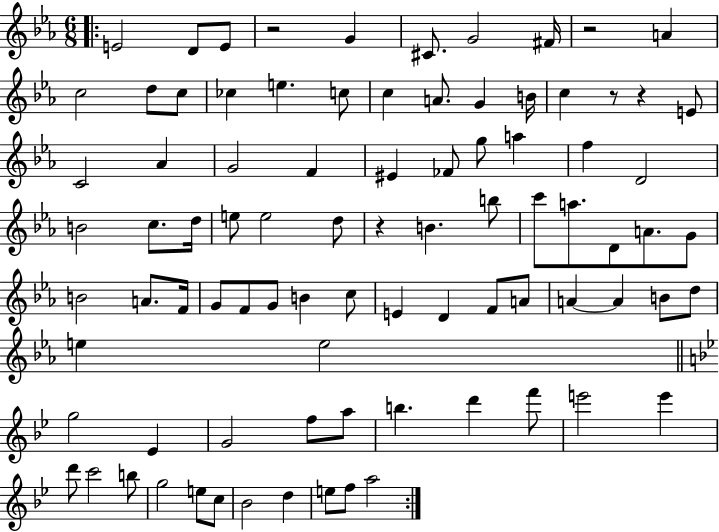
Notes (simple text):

E4/h D4/e E4/e R/h G4/q C#4/e. G4/h F#4/s R/h A4/q C5/h D5/e C5/e Cb5/q E5/q. C5/e C5/q A4/e. G4/q B4/s C5/q R/e R/q E4/e C4/h Ab4/q G4/h F4/q E#4/q Fb4/e G5/e A5/q F5/q D4/h B4/h C5/e. D5/s E5/e E5/h D5/e R/q B4/q. B5/e C6/e A5/e. D4/e A4/e. G4/e B4/h A4/e. F4/s G4/e F4/e G4/e B4/q C5/e E4/q D4/q F4/e A4/e A4/q A4/q B4/e D5/e E5/q E5/h G5/h Eb4/q G4/h F5/e A5/e B5/q. D6/q F6/e E6/h E6/q D6/e C6/h B5/e G5/h E5/e C5/e Bb4/h D5/q E5/e F5/e A5/h